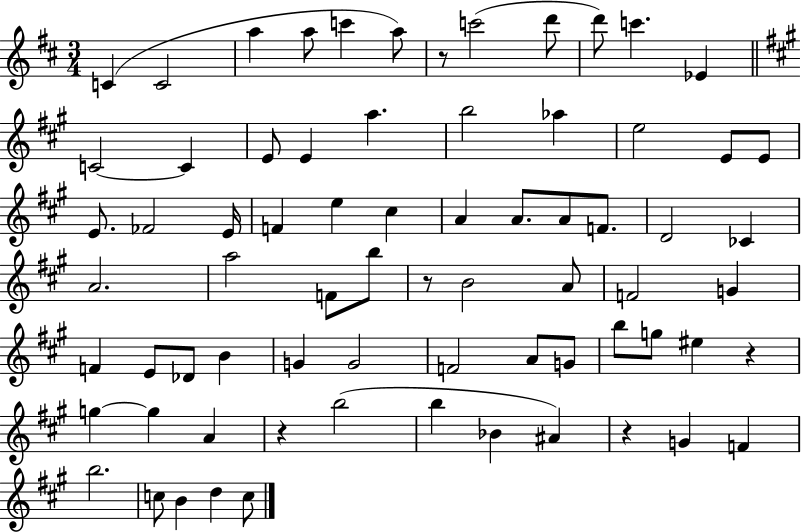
X:1
T:
M:3/4
L:1/8
K:D
(=C2 =C4 | a2 a =c'2 a) | z (=c'4 d' | d') =c'3 _E2 ||
K:A
=C4- =C2 | E E2 a3 | b4 _a2 | e4 E E |
E3/2 _F4 E/2 | =F2 e2 c2 | A2 A3/2 A =F3/2 | D4 _C2 |
A6 | a4 =F b | z B4 A | =F4 =G2 |
=F2 E _D B2 | =G2 =G4 | =F4 A =G | b =g ^e2 z2 |
=g2- =g2 A2 | z2 (b4 | b2 _B2 ^A2) | z2 =G2 =F2 |
b6 | =c B2 d2 =c |]